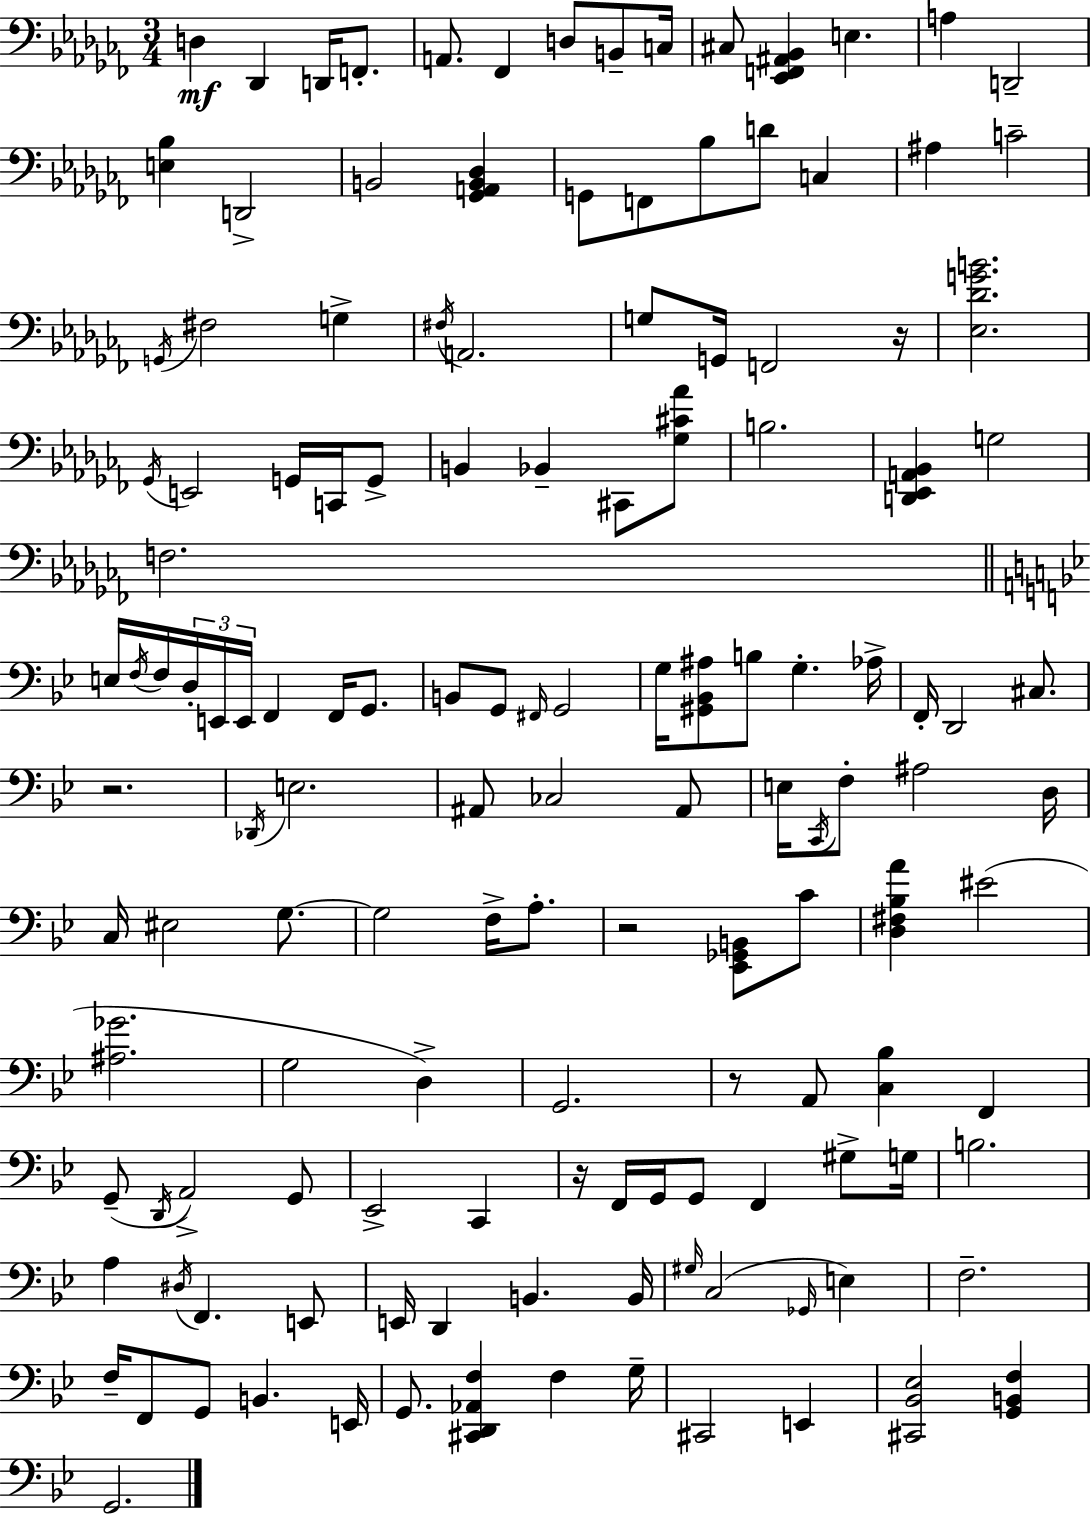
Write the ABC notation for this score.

X:1
T:
M:3/4
L:1/8
K:Abm clef=bass
!mf!=D,2 _D,,2 =D,,/2 .=F,,3/2 | =A,,3/2 F,,2 =D, !tenuto!=B,, =C,/2 | ^C, [E,,=F,,^A,,B,,]2 =E,3 | =A,2 !tenuto!=D,,4 |
[=E,B,]2 !accent!=D,,4 | =B,,4 [G,,=A,,=B,,D,]2 | =G,, =F,, B, =D =C,2 | ^A,2 !tenuto!=C4 |
{/=G,,/2} ^F,4 !accent!=G,2 | {/^F,/2} =A,,6 | =G, =G,,/2 =F,,4 z/2 | [E,D=G=B]6 |
{/G,,/2} =E,,4 =G,,/2 =C,,/2 !accent!=G,, | =B,,2 !tenuto!_B,,2 ^C,, [G,^CA] | =B,6 | [=D,,E,,=A,,B,,]2 =G,4 |
=F,6 ||
K:Gm clef=bass
=E,/2 {/F,/2} F,/2 (3.D,/2 =E,,/2 =E,,/2 F,,2 F,,/2 G,,3/2 | =B,, G,, {^F,,/2} G,,4 | G,/2 [^G,,B,,^A,] =B, .=G,3 !accent!_A,/2 | .F,,/2 D,,4 ^C,3/2 |
z6 | {/_D,,/2} =E,6 | ^A,, _C,4 ^A,, | =E,/2 {/C,,/2} .F, ^A,4 D,/2 |
C,/2 ^E,4 G,3/2- | G,4 !accent!F,/2 .A,3/2 | z4 [E,,_G,,=B,,] C | [D,^F,B,A]2 (^E4 |
[^A,_G]6 | G,4 !accent!D,2) | G,,6 | z A,, [C,B,]2 F,,2 |
(!tenuto!G,, {/D,,/2} !accent!A,,4) G,, | !accent!E,,4 C,,2 | z/2 F,,/2 G,,/2 G,, F,,2 !accent!^G, =G,/2 | =B,6 |
A,2 {/^D,/2} F,,3 =E,, | =E,,/2 D,,2 =B,,3 =B,,/2 | {^G,/2} (C,4 {_G,,/2} =E,2) | !tenuto!F,6 |
!tenuto!F,/2 F,, G,, =B,,3 =E,,/2 | G,,3/2 [^C,,D,,_A,,F,]2 F,2 !tenuto!G,/2 | ^C,,4 =E,,2 | [^C,,B,,E,]4 [G,,=B,,F,]2 |
G,,6 |]